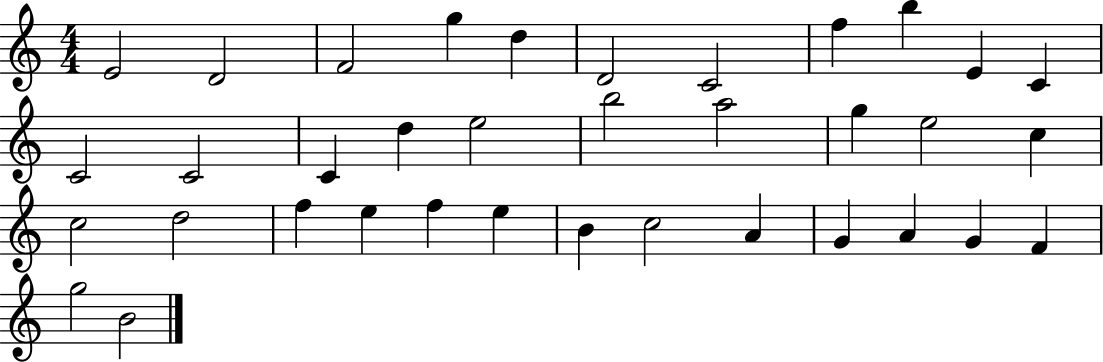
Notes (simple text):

E4/h D4/h F4/h G5/q D5/q D4/h C4/h F5/q B5/q E4/q C4/q C4/h C4/h C4/q D5/q E5/h B5/h A5/h G5/q E5/h C5/q C5/h D5/h F5/q E5/q F5/q E5/q B4/q C5/h A4/q G4/q A4/q G4/q F4/q G5/h B4/h